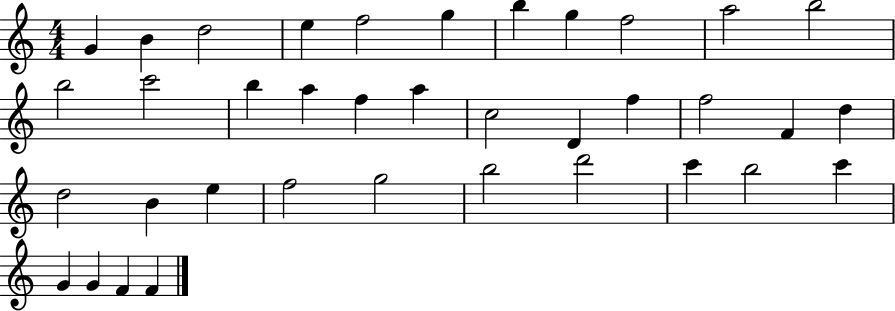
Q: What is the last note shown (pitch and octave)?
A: F4